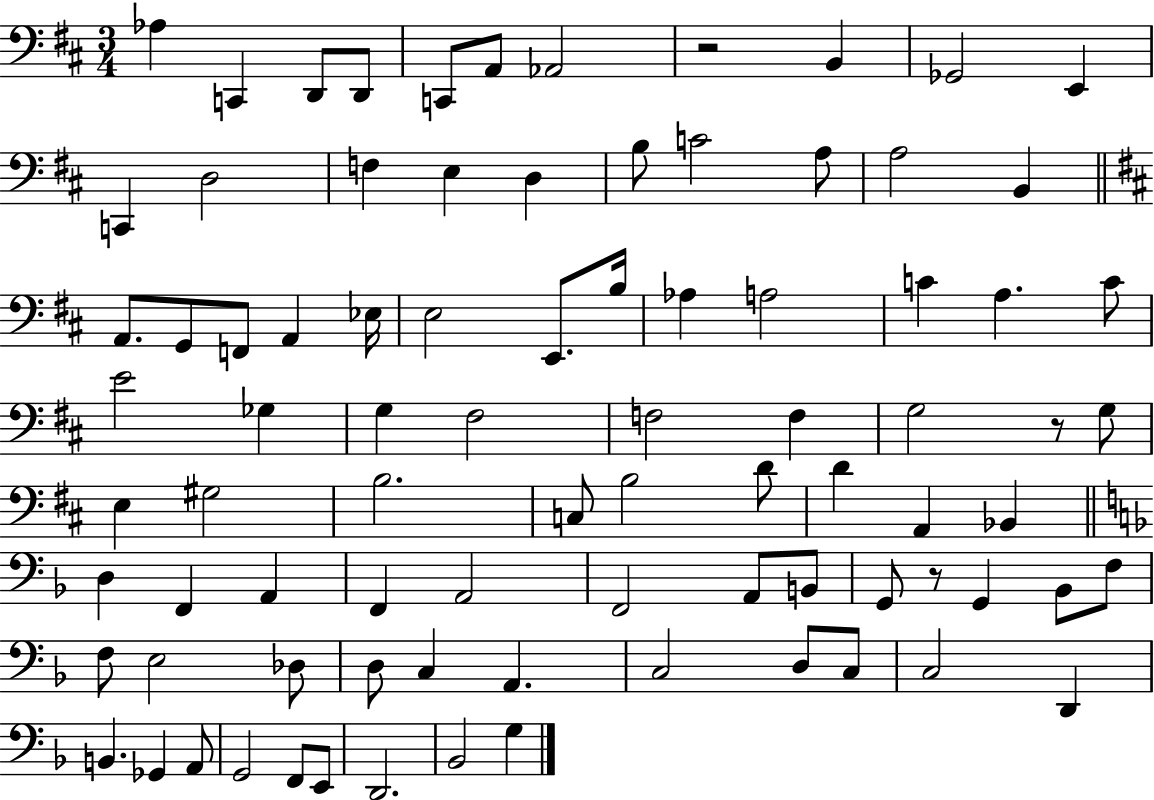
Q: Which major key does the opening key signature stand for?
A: D major